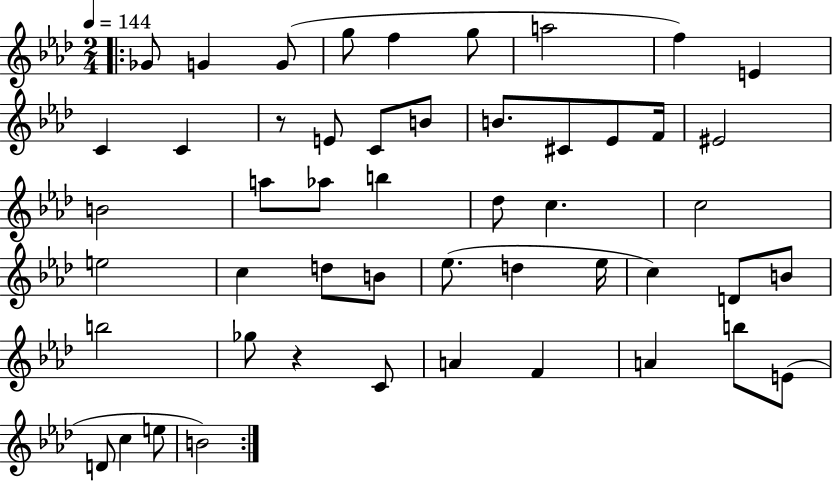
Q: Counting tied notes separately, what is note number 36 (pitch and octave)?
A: B4